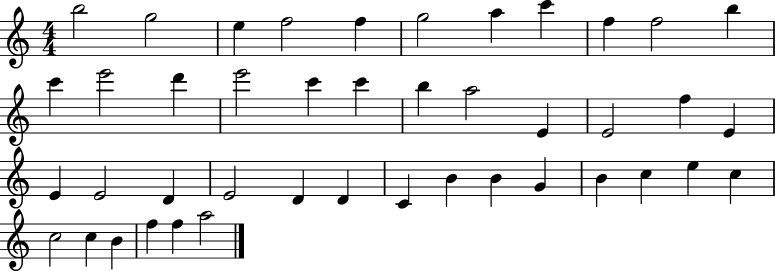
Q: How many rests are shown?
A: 0